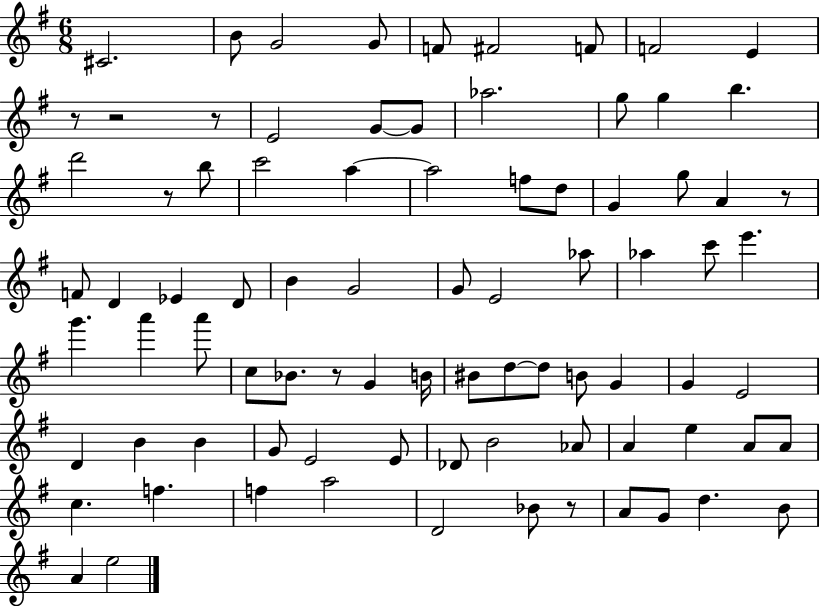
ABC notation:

X:1
T:
M:6/8
L:1/8
K:G
^C6 | B G4 G | =F ^F4 =F | =F4 E2 |
z z4 z | E4 G- G | _a6 | g g2 b3 |
d'4 z b | c'4 a2- | a4 =f d | G2 g A2 z |
=F D2 _E2 D | B2 G4 | G E4 _a | _a2 c' e'3 |
g'3 a'2 a' | c _B3/2 z G2 =B/2 | ^B d- d =B G2 | G2 E4 |
D2 B2 B2 | G E4 E | _D B4 _A | A2 e2 A A |
c3 =f3 | =f2 a4 | D4 _B z | A G d3 B |
A2 e4 |]